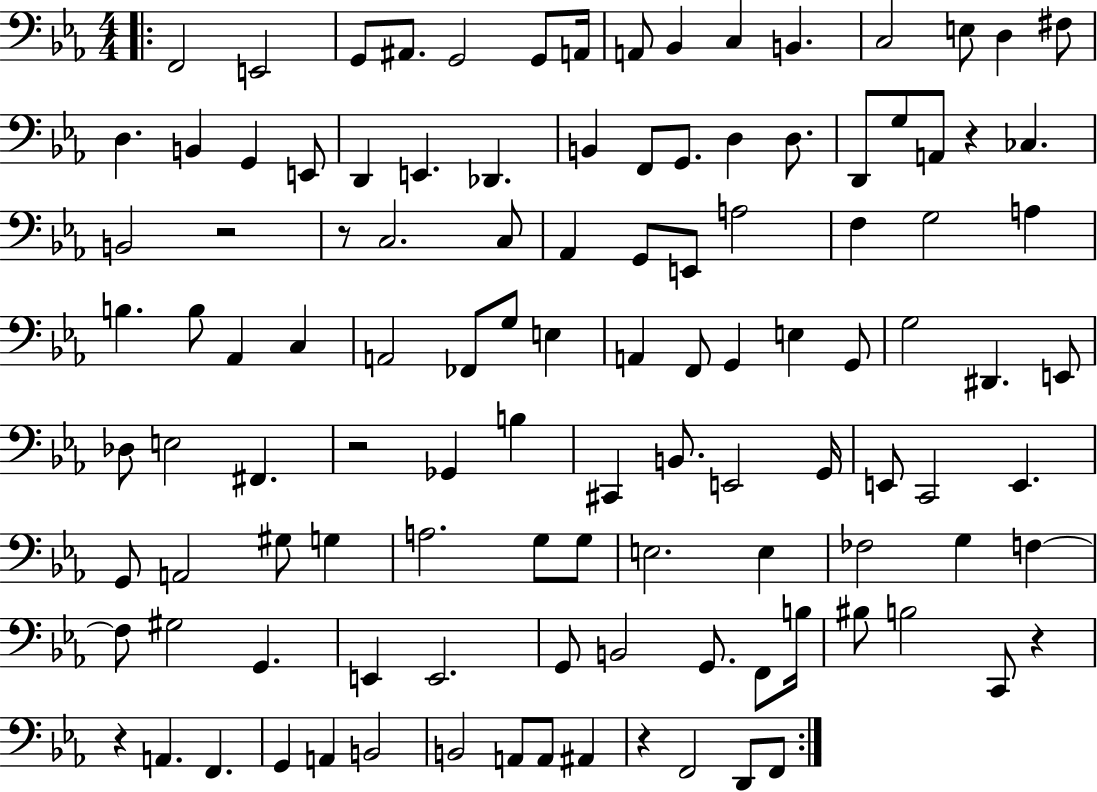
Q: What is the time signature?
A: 4/4